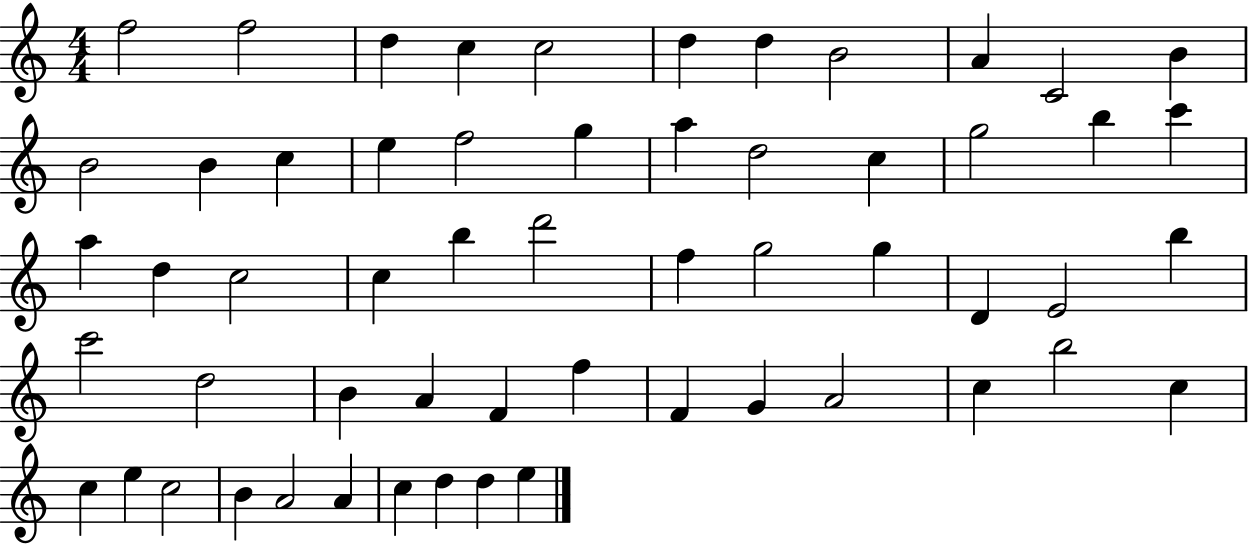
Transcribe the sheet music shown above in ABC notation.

X:1
T:
M:4/4
L:1/8
K:C
f4 f4 | d2 c2 c4 | d2 d2 B4 | A2 C4 B2 |
B4 B2 c2 | e2 f4 g2 | a2 d4 c2 | g4 b2 c'2 |
a2 d2 c4 | c2 b2 d'4 | f2 g4 g2 | D2 E4 b2 |
c'4 d4 | B2 A2 F2 f2 | F2 G2 A4 | c2 b4 c2 |
c2 e2 c4 | B2 A4 A2 | c2 d2 d2 e2 |]